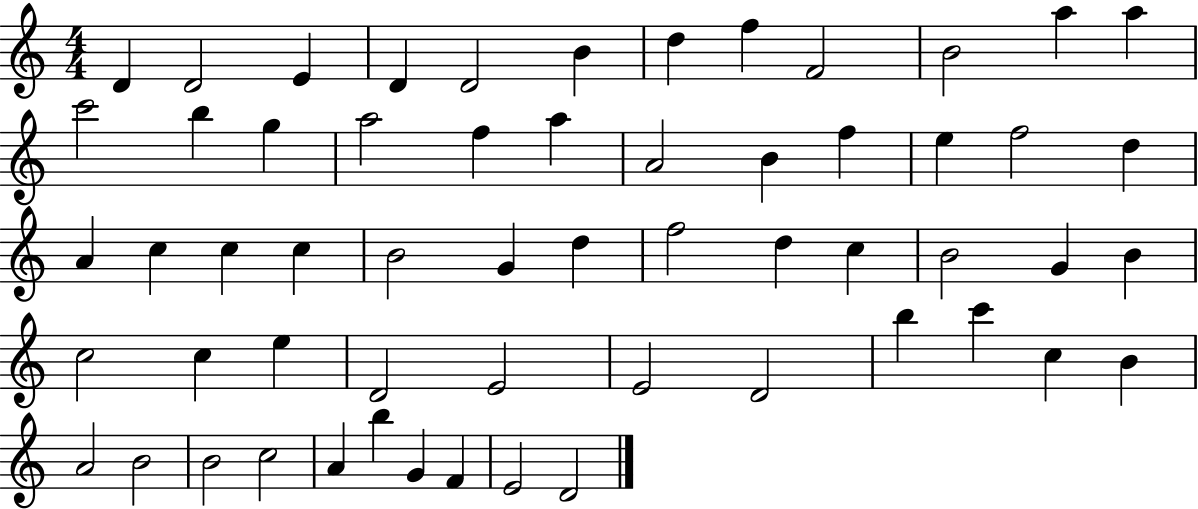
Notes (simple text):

D4/q D4/h E4/q D4/q D4/h B4/q D5/q F5/q F4/h B4/h A5/q A5/q C6/h B5/q G5/q A5/h F5/q A5/q A4/h B4/q F5/q E5/q F5/h D5/q A4/q C5/q C5/q C5/q B4/h G4/q D5/q F5/h D5/q C5/q B4/h G4/q B4/q C5/h C5/q E5/q D4/h E4/h E4/h D4/h B5/q C6/q C5/q B4/q A4/h B4/h B4/h C5/h A4/q B5/q G4/q F4/q E4/h D4/h